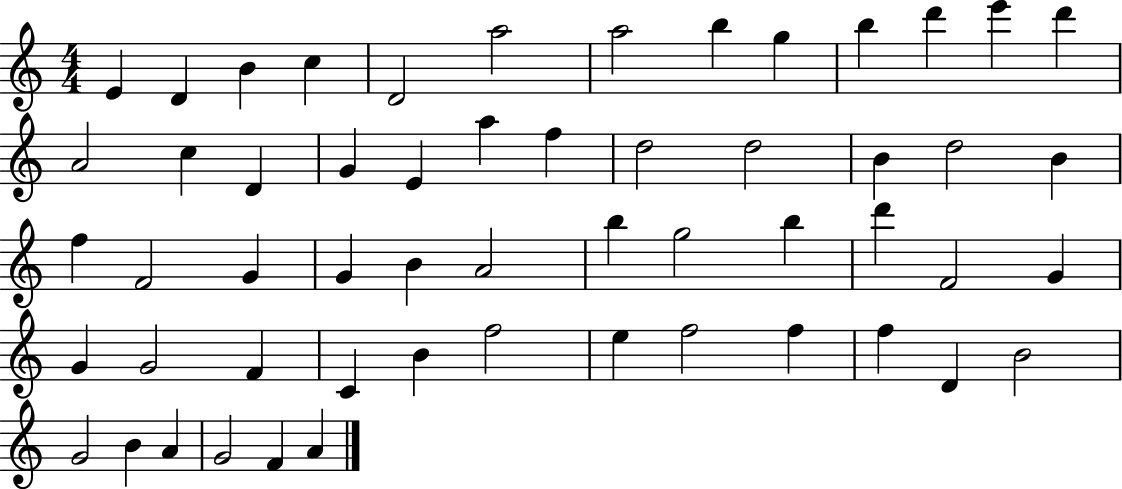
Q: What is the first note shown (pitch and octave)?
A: E4